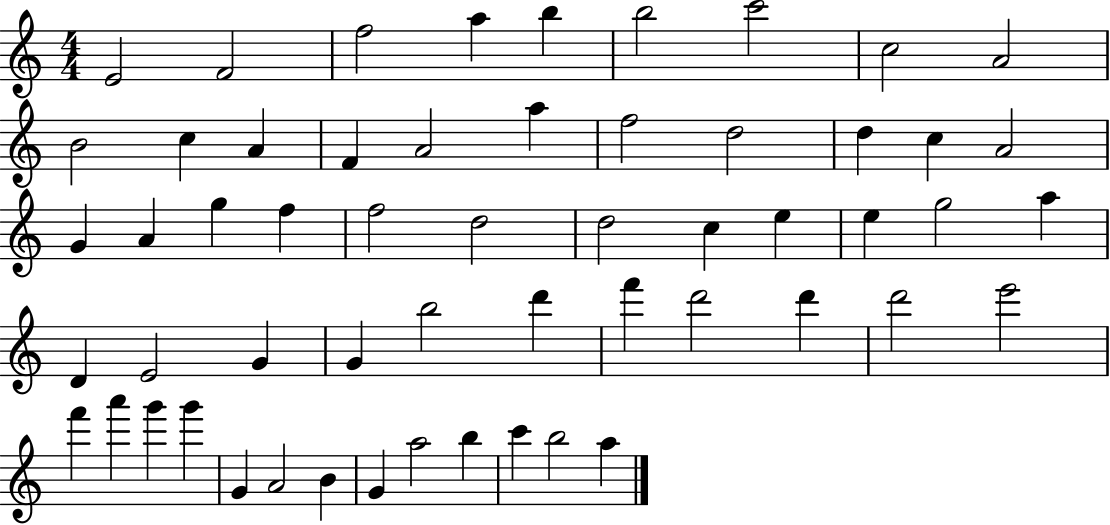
E4/h F4/h F5/h A5/q B5/q B5/h C6/h C5/h A4/h B4/h C5/q A4/q F4/q A4/h A5/q F5/h D5/h D5/q C5/q A4/h G4/q A4/q G5/q F5/q F5/h D5/h D5/h C5/q E5/q E5/q G5/h A5/q D4/q E4/h G4/q G4/q B5/h D6/q F6/q D6/h D6/q D6/h E6/h F6/q A6/q G6/q G6/q G4/q A4/h B4/q G4/q A5/h B5/q C6/q B5/h A5/q